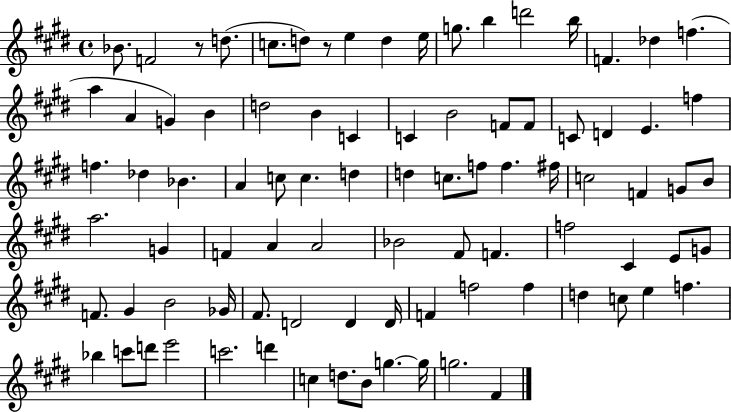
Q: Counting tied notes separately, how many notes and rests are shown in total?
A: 88